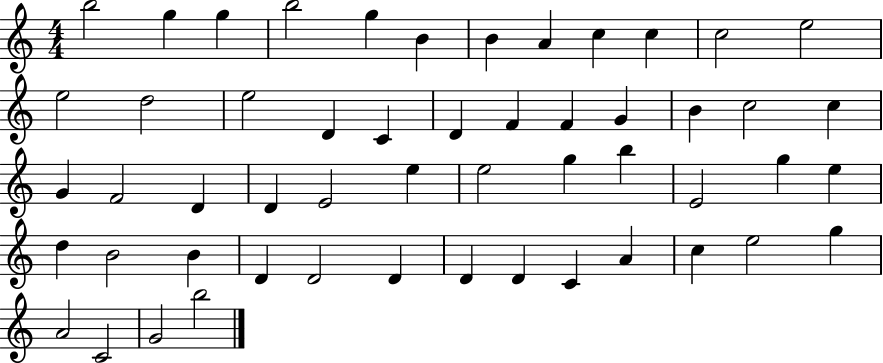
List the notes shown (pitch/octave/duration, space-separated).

B5/h G5/q G5/q B5/h G5/q B4/q B4/q A4/q C5/q C5/q C5/h E5/h E5/h D5/h E5/h D4/q C4/q D4/q F4/q F4/q G4/q B4/q C5/h C5/q G4/q F4/h D4/q D4/q E4/h E5/q E5/h G5/q B5/q E4/h G5/q E5/q D5/q B4/h B4/q D4/q D4/h D4/q D4/q D4/q C4/q A4/q C5/q E5/h G5/q A4/h C4/h G4/h B5/h